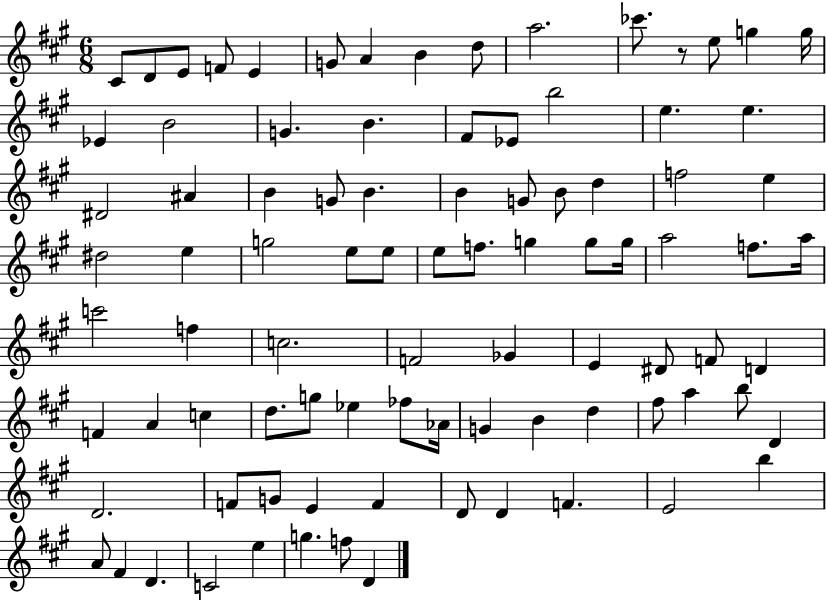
C#4/e D4/e E4/e F4/e E4/q G4/e A4/q B4/q D5/e A5/h. Cb6/e. R/e E5/e G5/q G5/s Eb4/q B4/h G4/q. B4/q. F#4/e Eb4/e B5/h E5/q. E5/q. D#4/h A#4/q B4/q G4/e B4/q. B4/q G4/e B4/e D5/q F5/h E5/q D#5/h E5/q G5/h E5/e E5/e E5/e F5/e. G5/q G5/e G5/s A5/h F5/e. A5/s C6/h F5/q C5/h. F4/h Gb4/q E4/q D#4/e F4/e D4/q F4/q A4/q C5/q D5/e. G5/e Eb5/q Fb5/e Ab4/s G4/q B4/q D5/q F#5/e A5/q B5/e D4/q D4/h. F4/e G4/e E4/q F4/q D4/e D4/q F4/q. E4/h B5/q A4/e F#4/q D4/q. C4/h E5/q G5/q. F5/e D4/q